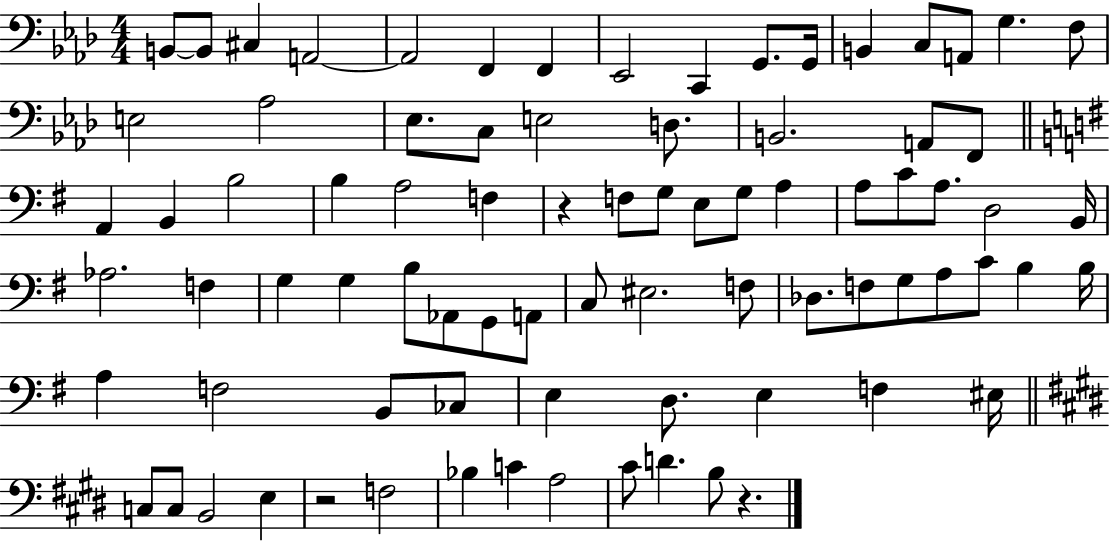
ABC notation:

X:1
T:
M:4/4
L:1/8
K:Ab clef=bass
=B,,- =B,, ^C,2 =A,,4- | =A,,4 F,,2 F,,2 | E,,4 C,,2 G,,3/2 G,,/2 | =B,,2 C, =A,, G,3 F, |
=E,4 A,4 | E,3/2 C, =E,4 =D,3/2 | =B,,6 =A,, F,, ||
K:G clef=bass
A,,2 B,,2 B,4 | B,2 A,4 =F,2 | z2 =F, G, E, G, A,2 | A, C A,3/2 D,4 B,,/2 |
_A,6 =F,2 | G,2 G,2 B, _A,, G,, =A,, | C, ^E,6 =F, | _D,3/2 =F, G, A, C B,2 B,/2 |
A,2 =F,4 B,, _C, | E,2 D,3/2 E,2 =F,2 ^E,/2 ||
K:E clef=bass
=C, =C, B,,4 E,2 | z4 =F,4 | _B,2 =C2 A,4 | C =D3 B, z3 |]